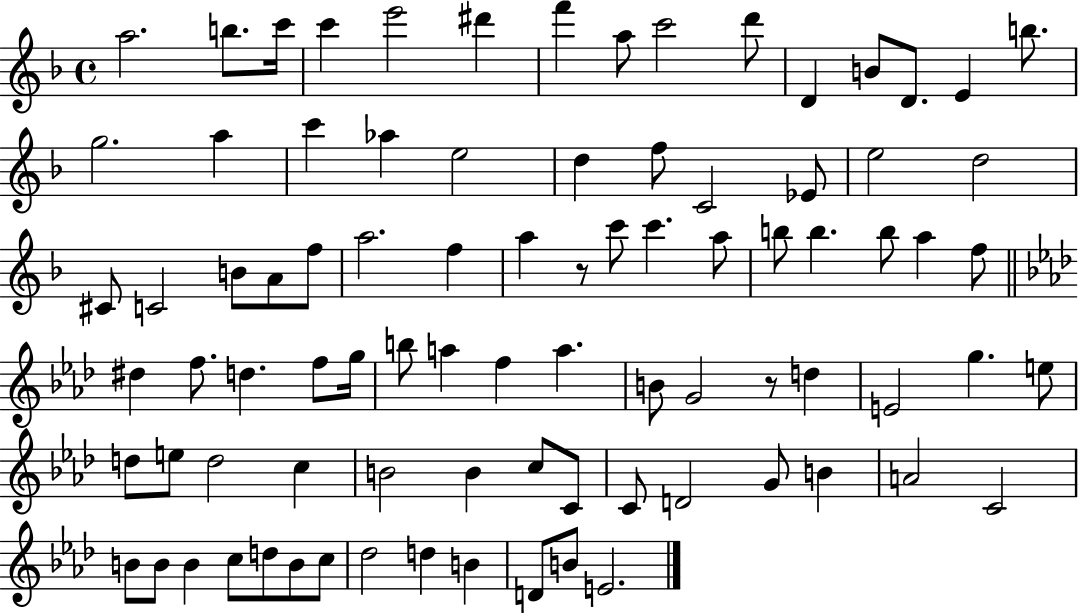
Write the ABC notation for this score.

X:1
T:
M:C
L:1/8
K:F
a6 =b3/2 c'/2 | c'2 e'4 ^d'2 | f'2 a c'4 d' | D2 =B D3/2 E2 =b3/2 |
g6 a2 | c'2 _a2 e4 | d2 f C4 _E | e4 d4 |
^C =C4 =B A f | a6 f2 | a2 z c' c'3 a | =b =b3 =b a2 f ||
K:Fm
^d2 f3/2 =d3 f g/2 | =b =a2 f2 =a3 | =B G4 z =d2 | =E4 g3 =e |
=d =e =d4 c2 | =B4 =B2 c C | C =D4 G =B2 | =A4 C4 |
=B =B =B2 c =d =B c | d4 =d2 =B2 | =D =B =E6 |]